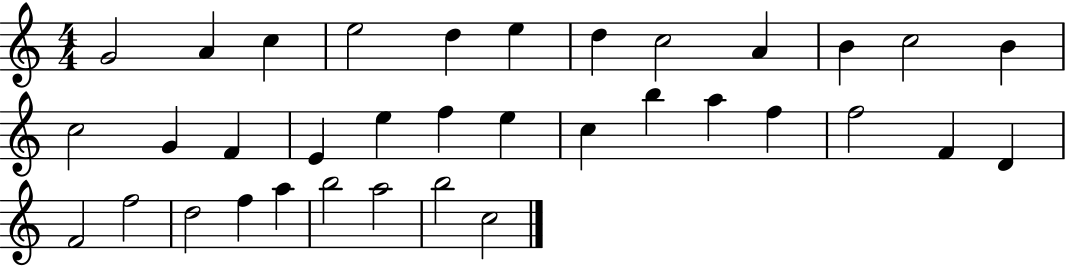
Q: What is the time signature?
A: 4/4